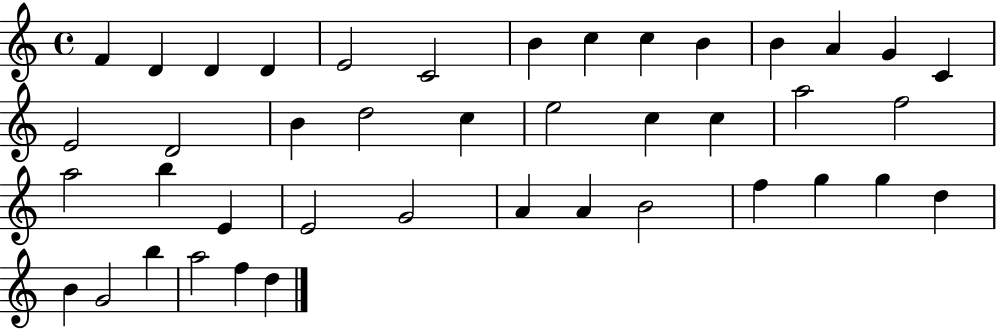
X:1
T:
M:C
L:1/8
K:C
F2 D2 D2 D2 | E4 C4 | B2 c2 c2 B2 | B2 A2 G2 C2 |
E4 D4 | B2 d4 c2 | e4 c2 c2 | a4 f4 |
a4 b2 E2 | E4 G4 | A2 A2 B4 | f2 g2 g2 d2 |
B2 G4 b2 | a4 f2 d2 |]